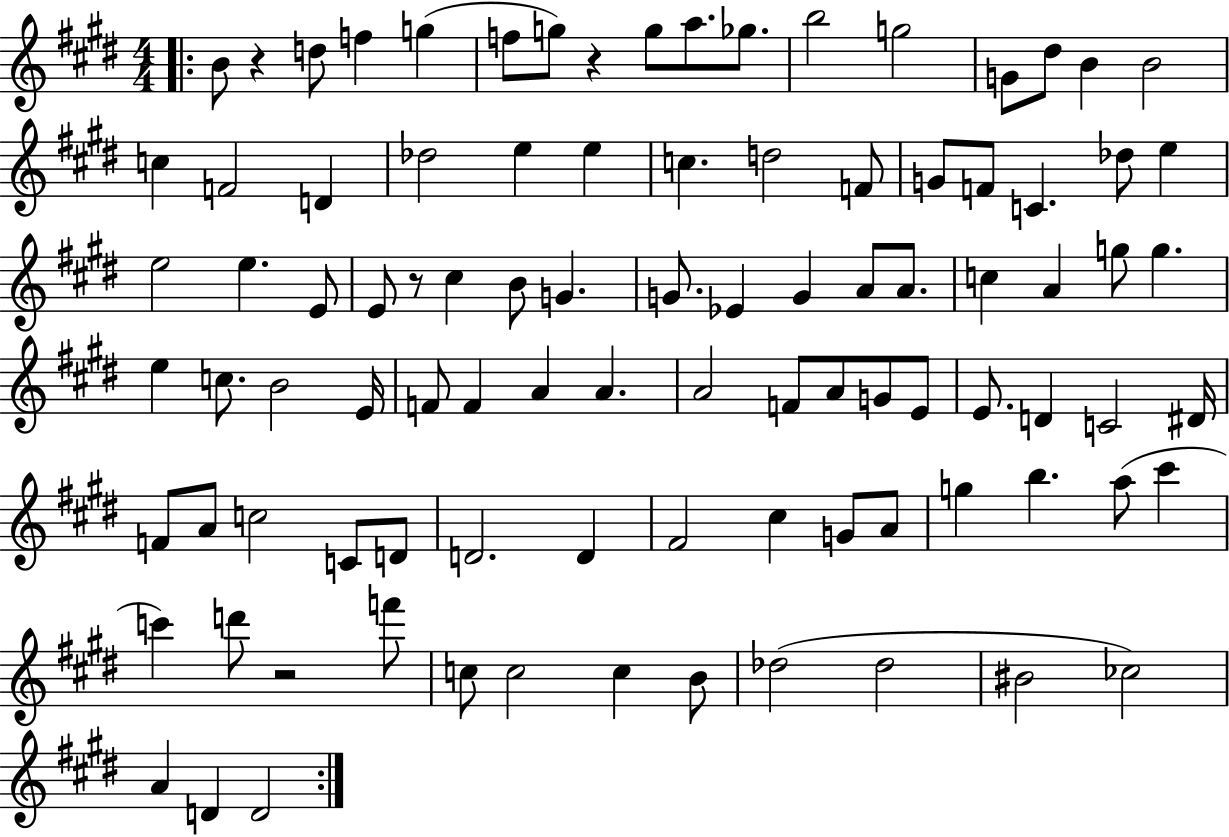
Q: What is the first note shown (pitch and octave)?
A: B4